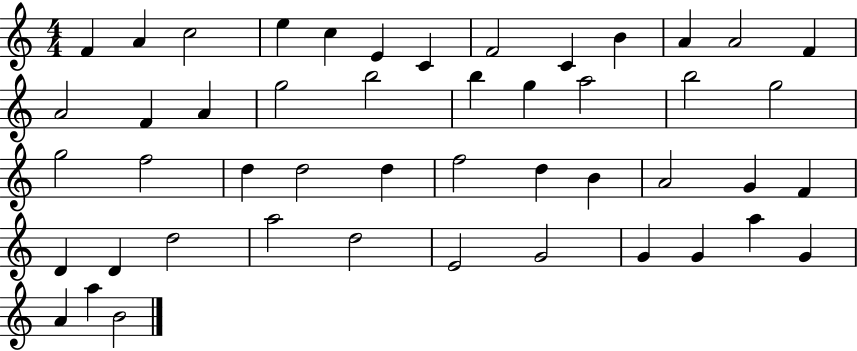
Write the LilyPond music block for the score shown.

{
  \clef treble
  \numericTimeSignature
  \time 4/4
  \key c \major
  f'4 a'4 c''2 | e''4 c''4 e'4 c'4 | f'2 c'4 b'4 | a'4 a'2 f'4 | \break a'2 f'4 a'4 | g''2 b''2 | b''4 g''4 a''2 | b''2 g''2 | \break g''2 f''2 | d''4 d''2 d''4 | f''2 d''4 b'4 | a'2 g'4 f'4 | \break d'4 d'4 d''2 | a''2 d''2 | e'2 g'2 | g'4 g'4 a''4 g'4 | \break a'4 a''4 b'2 | \bar "|."
}